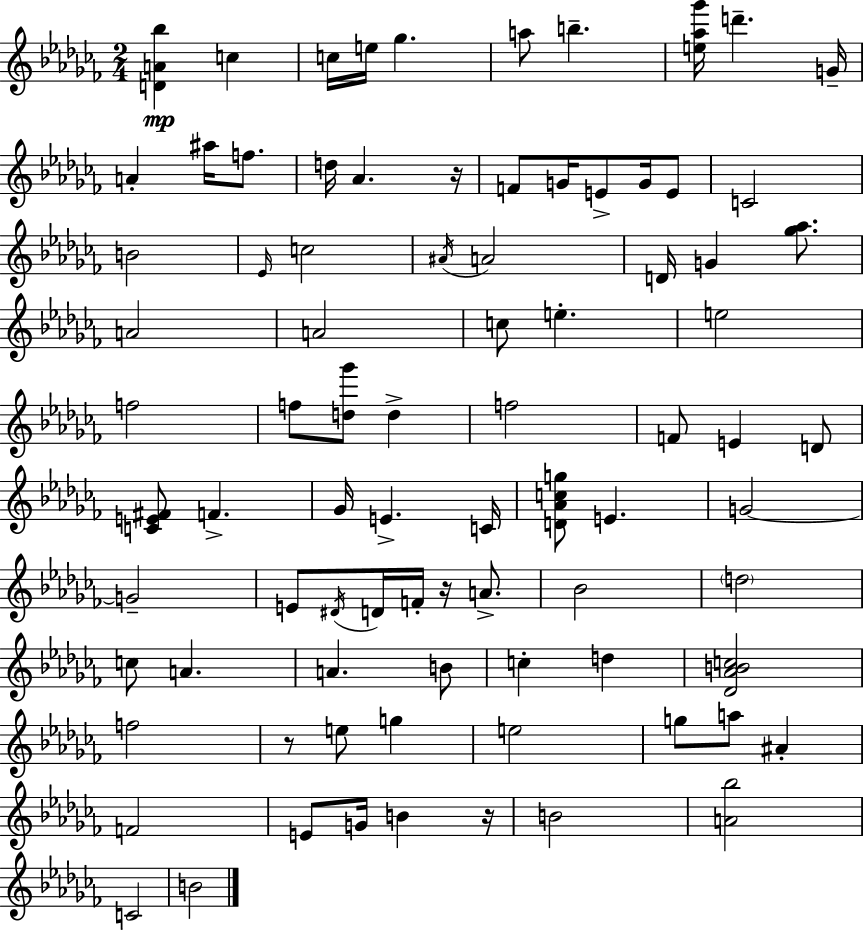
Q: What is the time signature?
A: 2/4